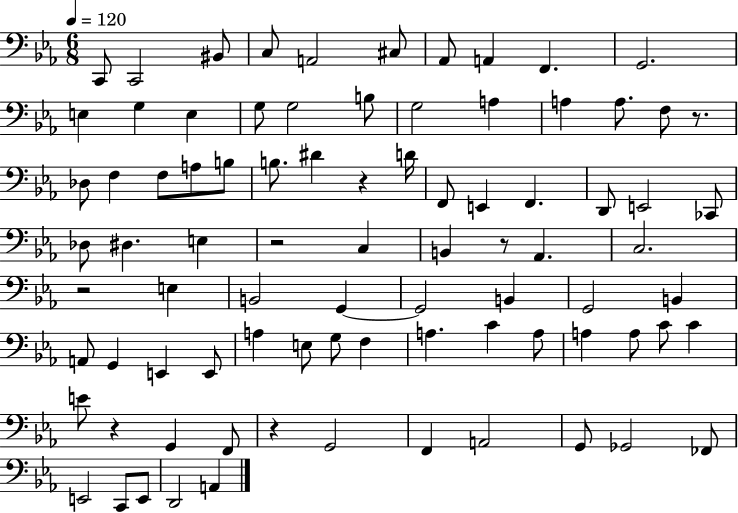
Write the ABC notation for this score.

X:1
T:
M:6/8
L:1/8
Q:1/4=120
K:Eb clef=bass
C,, C,,4 ^B,, | C, =A,,4 ^C, | A,, =A,,2 F,,3 | G,,6 |
=E,2 G,2 =E,2 | G, G,4 =B, | G,4 =A,2 | =A,2 =A,3/2 F, z3/2 |
_D, F,2 F, =A, =B, | =B,3/2 ^D2 z2 =D/2 | F,, =E,,2 F,,3 | D,, =E,,4 _C,, |
_D, ^D,3 =E,2 | z4 C,2 | =B,,2 z A,,3 | C,6 |
z4 =E,2 | =B,,4 G,,2- | G,,4 =B,,2 | G,,4 =B,,2 |
=A,, G,,2 =E,,2 =E,, | =A,2 =E, G, F,2 | =A,3 C2 =A, | =A,2 =A, C C2 |
=E z2 G,,2 F,, | z2 G,,4 | F,,2 =A,,4 | G,, _G,,4 _F,, |
=E,,4 C,, =E,, | D,,4 =A,,2 |]